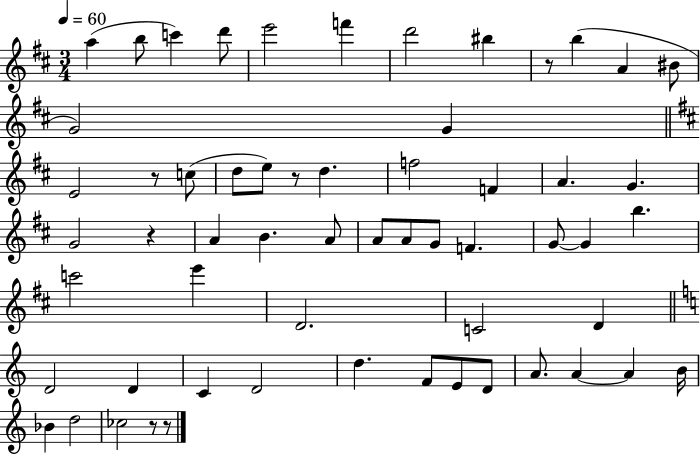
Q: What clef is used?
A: treble